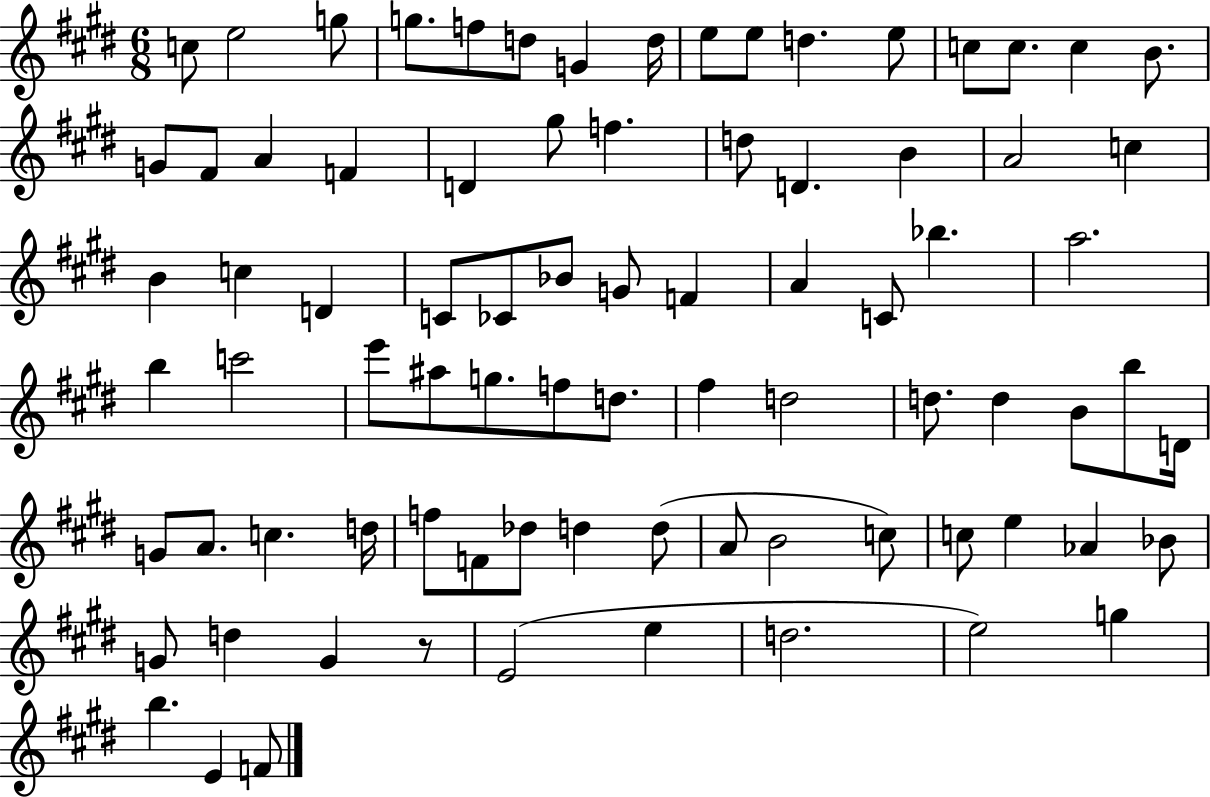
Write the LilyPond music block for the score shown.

{
  \clef treble
  \numericTimeSignature
  \time 6/8
  \key e \major
  c''8 e''2 g''8 | g''8. f''8 d''8 g'4 d''16 | e''8 e''8 d''4. e''8 | c''8 c''8. c''4 b'8. | \break g'8 fis'8 a'4 f'4 | d'4 gis''8 f''4. | d''8 d'4. b'4 | a'2 c''4 | \break b'4 c''4 d'4 | c'8 ces'8 bes'8 g'8 f'4 | a'4 c'8 bes''4. | a''2. | \break b''4 c'''2 | e'''8 ais''8 g''8. f''8 d''8. | fis''4 d''2 | d''8. d''4 b'8 b''8 d'16 | \break g'8 a'8. c''4. d''16 | f''8 f'8 des''8 d''4 d''8( | a'8 b'2 c''8) | c''8 e''4 aes'4 bes'8 | \break g'8 d''4 g'4 r8 | e'2( e''4 | d''2. | e''2) g''4 | \break b''4. e'4 f'8 | \bar "|."
}